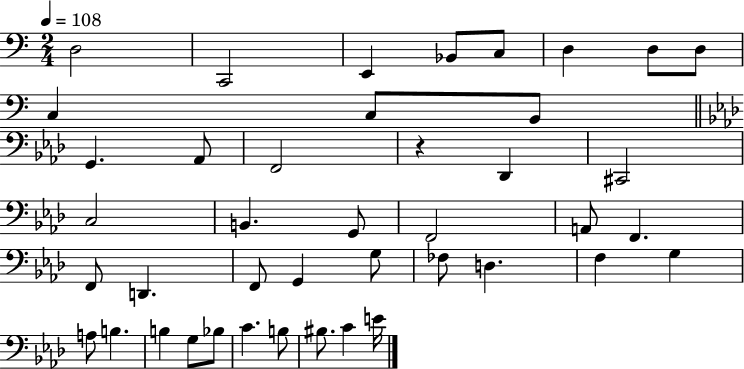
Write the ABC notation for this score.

X:1
T:
M:2/4
L:1/8
Q:1/4=108
K:C clef=bass
D,4 | C,,4 | E,,2 _B,, C, | D,2 D, D, |
C,2 C, B,, ||
K:Fm clef=bass
G,,3 A,, | F,,4 | z2 D,,2 | ^C,,4 |
C,4 | =B,,3 G,, | F,,4 | =A,, F,,3 |
F,, =D,,3 | F,, G,,2 G, | _F, =D,3 | F,2 G,2 |
=A, =B,3 | =B,2 G, _B, | C3 =B, | ^B,3/2 C2 =E/2 |]